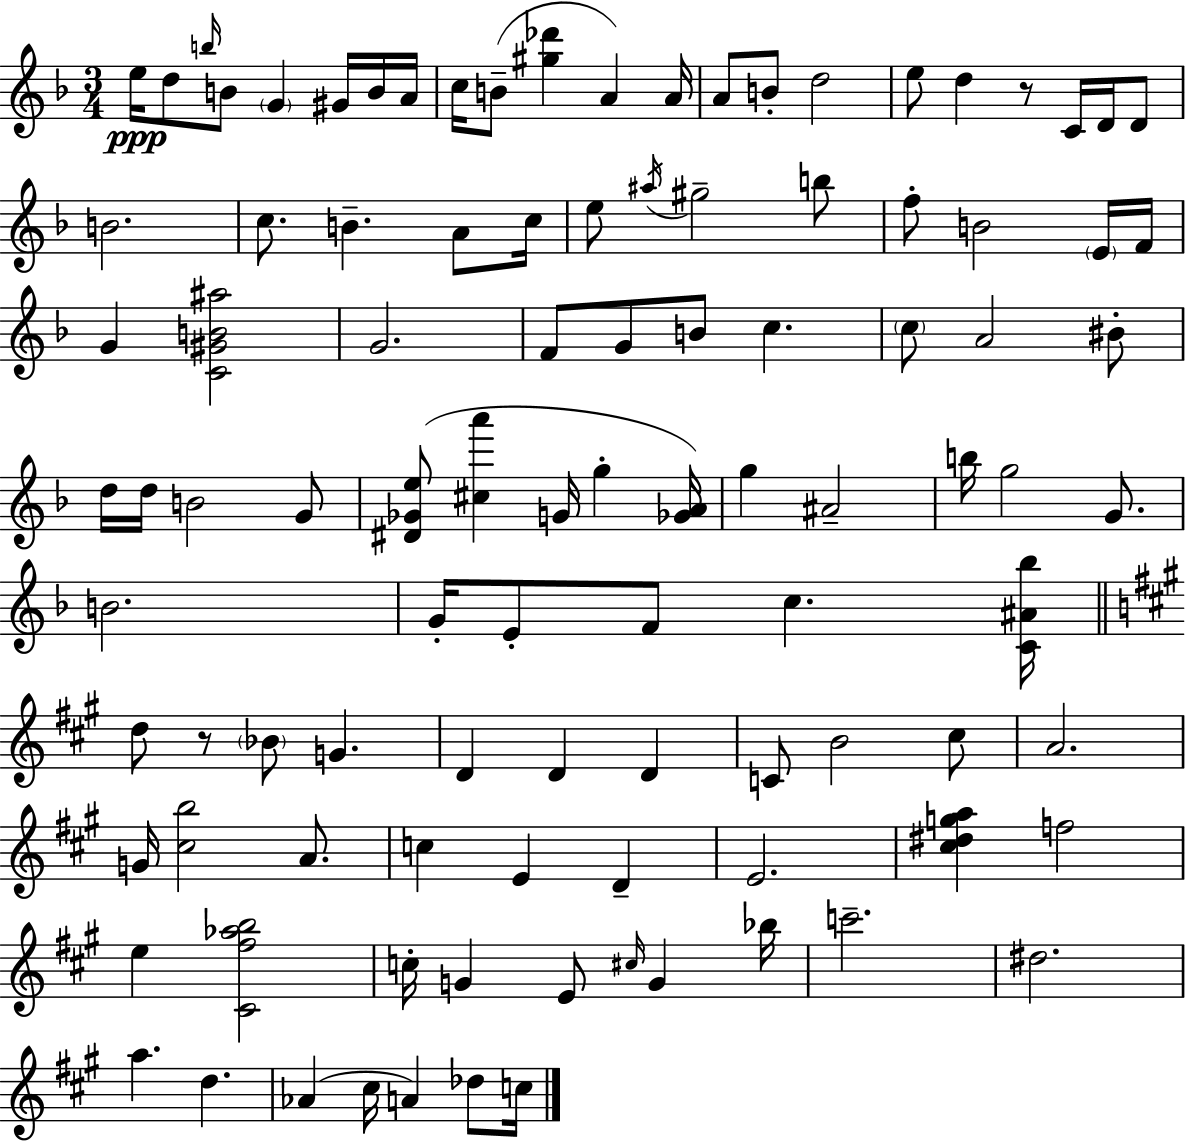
{
  \clef treble
  \numericTimeSignature
  \time 3/4
  \key d \minor
  e''16\ppp d''8 \grace { b''16 } b'8 \parenthesize g'4 gis'16 b'16 a'16 | c''16 b'8--( <gis'' des'''>4 a'4) a'16 | a'8 b'8-. d''2 | e''8 d''4 r8 c'16 d'16 d'8 | \break b'2. | c''8. b'4.-- a'8 c''16 | e''8 \acciaccatura { ais''16 } gis''2-- b''8 | f''8-. b'2 \parenthesize e'16 f'16 | \break g'4 <c' gis' b' ais''>2 | g'2. | f'8 g'8 b'8 c''4. | \parenthesize c''8 a'2 bis'8-. | \break d''16 d''16 b'2 g'8 | <dis' ges' e''>8( <cis'' a'''>4 g'16 g''4-. <ges' a'>16) | g''4 ais'2-- | b''16 g''2 g'8. | \break b'2. | g'16-. e'8-. f'8 c''4. <c' ais' bes''>16 | \bar "||" \break \key a \major d''8 r8 \parenthesize bes'8 g'4. | d'4 d'4 d'4 | c'8 b'2 cis''8 | a'2. | \break g'16 <cis'' b''>2 a'8. | c''4 e'4 d'4-- | e'2. | <cis'' dis'' g'' a''>4 f''2 | \break e''4 <cis' fis'' aes'' b''>2 | c''16-. g'4 e'8 \grace { cis''16 } g'4 bes''16 | c'''2.-- | dis''2. | \break a''4. d''4. | aes'4( cis''16 a'4) des''8 c''16 | \bar "|."
}